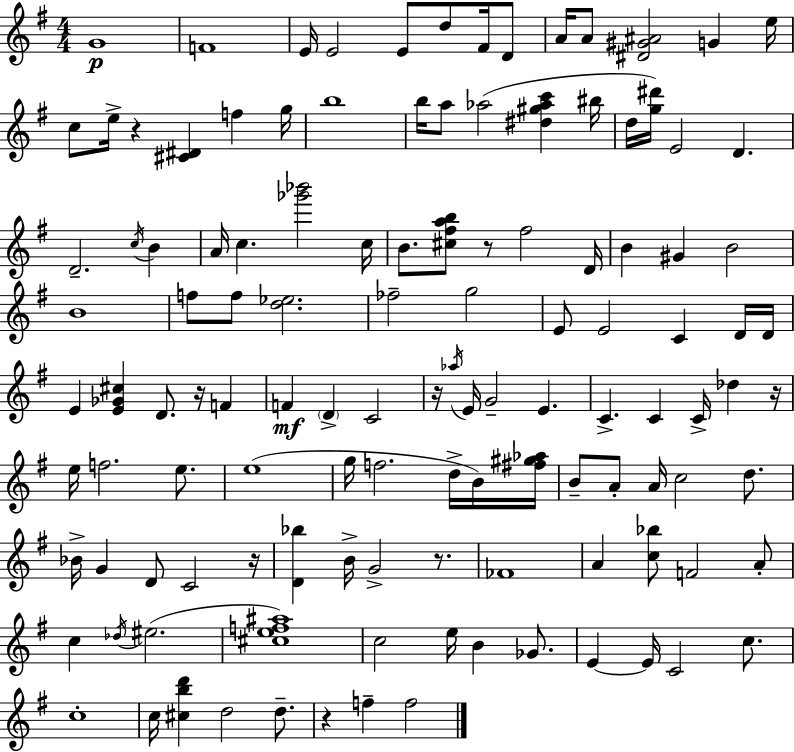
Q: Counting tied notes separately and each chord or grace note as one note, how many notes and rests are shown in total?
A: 121